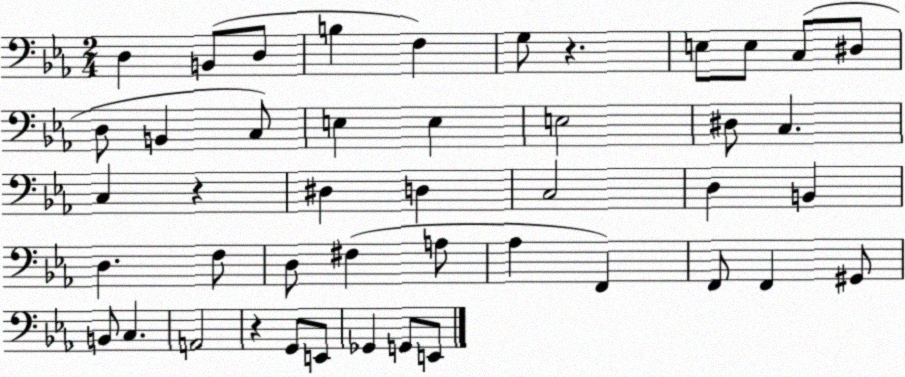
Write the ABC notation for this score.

X:1
T:
M:2/4
L:1/8
K:Eb clef=bass
D,2 (=B,, D, | =B,2 F,2) | G, z3 | =E, =E, (C, ^D, |
D, =B,,2 C,) | =E,2 =E,2 | =E,4 | ^D, C,3 |
C,2 z2 | ^D,2 =D,2 | C,4 | D,2 =B,,2 |
D,3 F, | D, (^F,2 =A, | A,2 F,,2) | F,, F,,2 ^G,, |
=B,, C,3 | =A,,4 | z2 G,, =E,, | _G,,2 =G,, =E,, |]